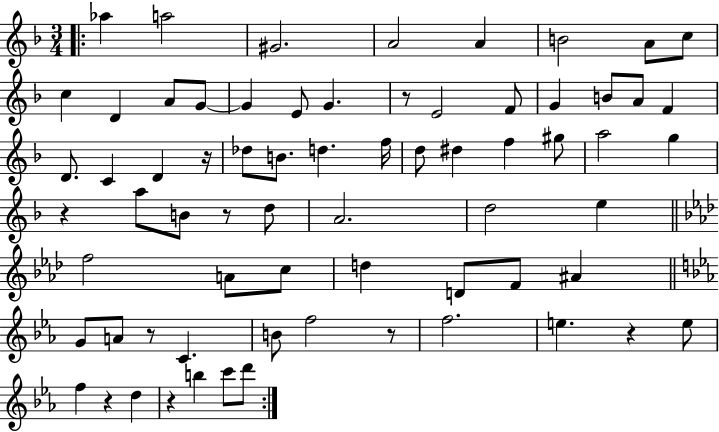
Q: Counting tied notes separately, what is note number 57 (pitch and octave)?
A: D5